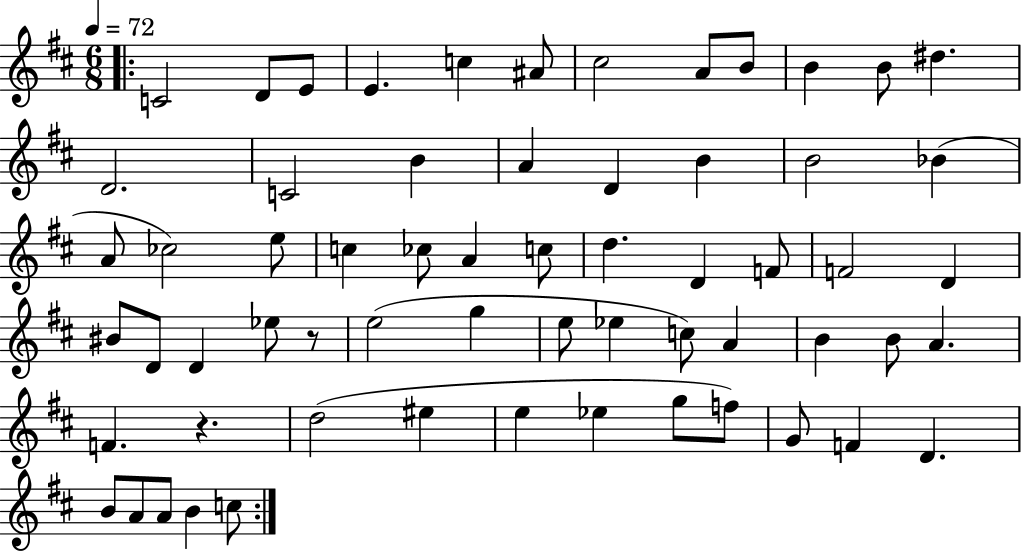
C4/h D4/e E4/e E4/q. C5/q A#4/e C#5/h A4/e B4/e B4/q B4/e D#5/q. D4/h. C4/h B4/q A4/q D4/q B4/q B4/h Bb4/q A4/e Cb5/h E5/e C5/q Cb5/e A4/q C5/e D5/q. D4/q F4/e F4/h D4/q B#4/e D4/e D4/q Eb5/e R/e E5/h G5/q E5/e Eb5/q C5/e A4/q B4/q B4/e A4/q. F4/q. R/q. D5/h E#5/q E5/q Eb5/q G5/e F5/e G4/e F4/q D4/q. B4/e A4/e A4/e B4/q C5/e